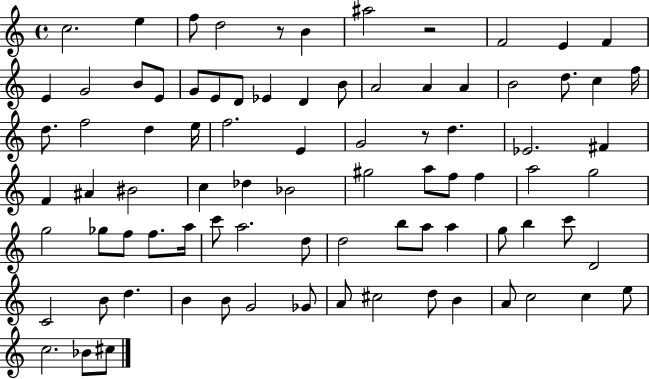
X:1
T:
M:C
L:1/8
K:C
c6 e2 | f d4 z B2 | ^a4 z4 | F4 E2 F2 |
E2 G4 B E | G E D _E2 D2 B | A4 A2 A2 | B4 d3/2 c2 f/2 |
d3/2 f4 d2 e/2 | f6 E2 | G4 z d3 | _E6 ^F2 |
F2 ^A2 ^B4 | c2 _d2 _B4 | ^g4 a f f2 | a4 g4 |
g4 _g f f3/2 a/2 | c' a6 d | d4 b a a2 | g b2 c' D4 |
C4 B d3 | B2 B G4 _G | A ^c4 d B2 | A c4 c2 e |
c6 _B ^c |]